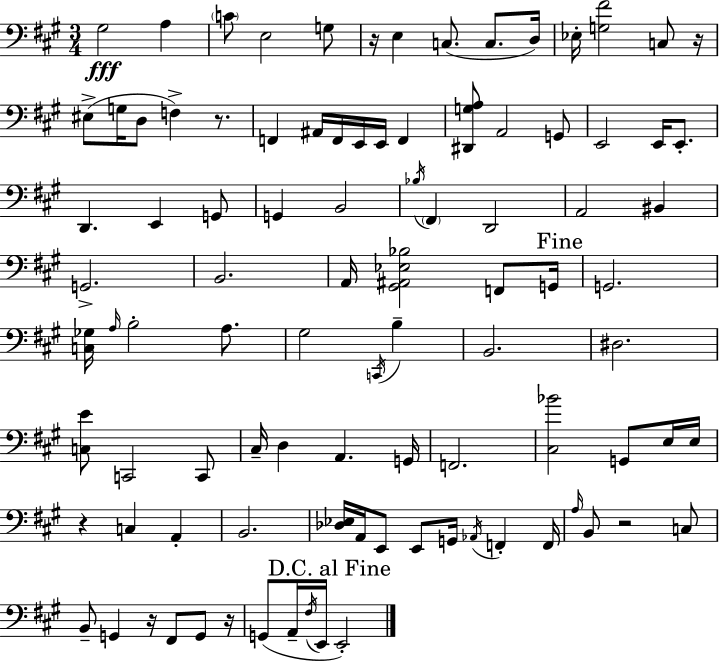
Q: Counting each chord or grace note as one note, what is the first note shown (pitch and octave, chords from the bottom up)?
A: G#3